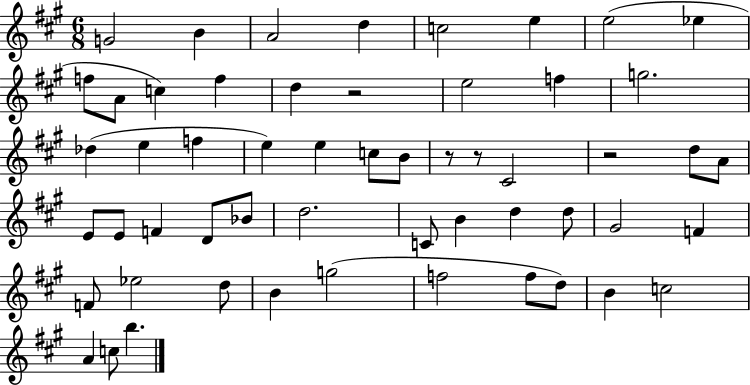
G4/h B4/q A4/h D5/q C5/h E5/q E5/h Eb5/q F5/e A4/e C5/q F5/q D5/q R/h E5/h F5/q G5/h. Db5/q E5/q F5/q E5/q E5/q C5/e B4/e R/e R/e C#4/h R/h D5/e A4/e E4/e E4/e F4/q D4/e Bb4/e D5/h. C4/e B4/q D5/q D5/e G#4/h F4/q F4/e Eb5/h D5/e B4/q G5/h F5/h F5/e D5/e B4/q C5/h A4/q C5/e B5/q.